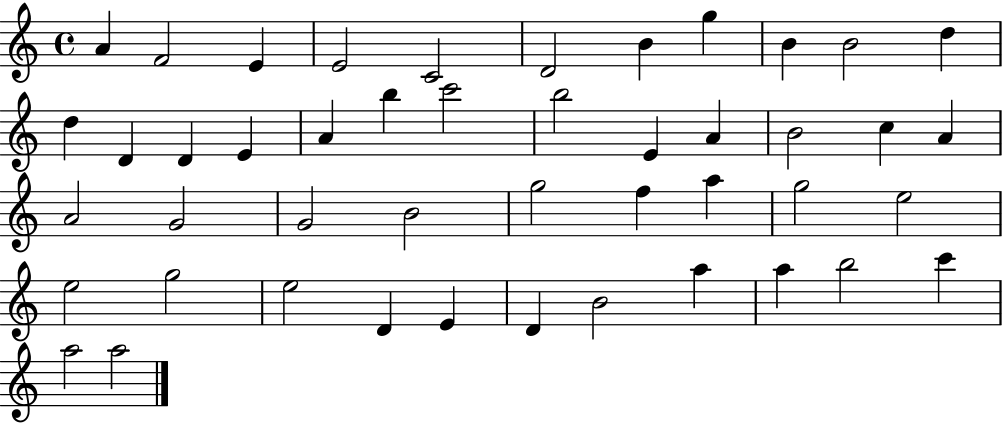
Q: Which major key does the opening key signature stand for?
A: C major